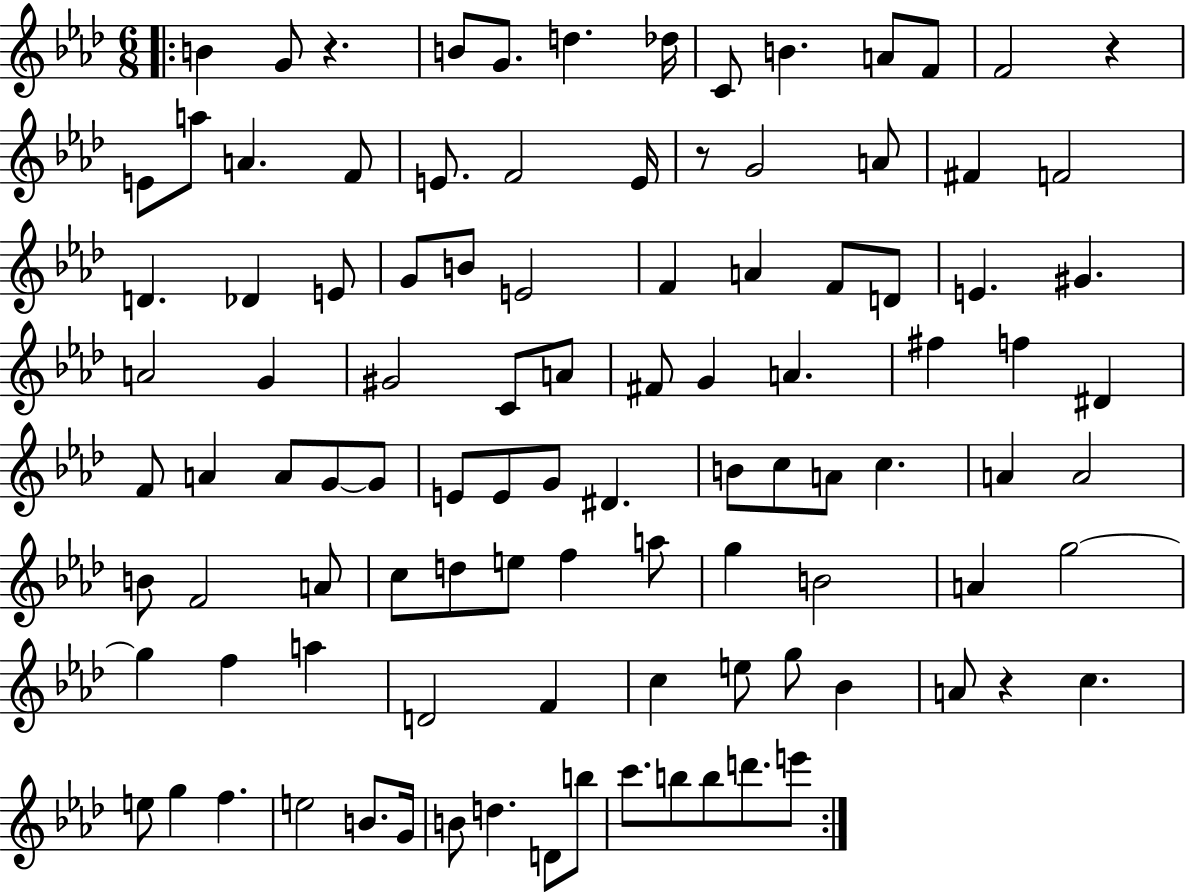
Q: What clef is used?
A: treble